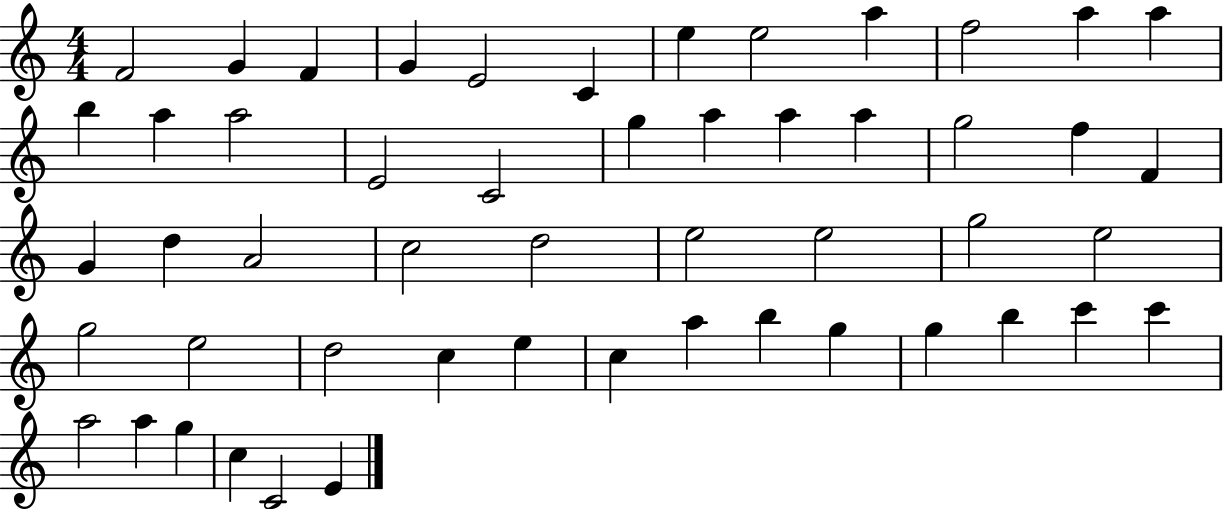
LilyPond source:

{
  \clef treble
  \numericTimeSignature
  \time 4/4
  \key c \major
  f'2 g'4 f'4 | g'4 e'2 c'4 | e''4 e''2 a''4 | f''2 a''4 a''4 | \break b''4 a''4 a''2 | e'2 c'2 | g''4 a''4 a''4 a''4 | g''2 f''4 f'4 | \break g'4 d''4 a'2 | c''2 d''2 | e''2 e''2 | g''2 e''2 | \break g''2 e''2 | d''2 c''4 e''4 | c''4 a''4 b''4 g''4 | g''4 b''4 c'''4 c'''4 | \break a''2 a''4 g''4 | c''4 c'2 e'4 | \bar "|."
}